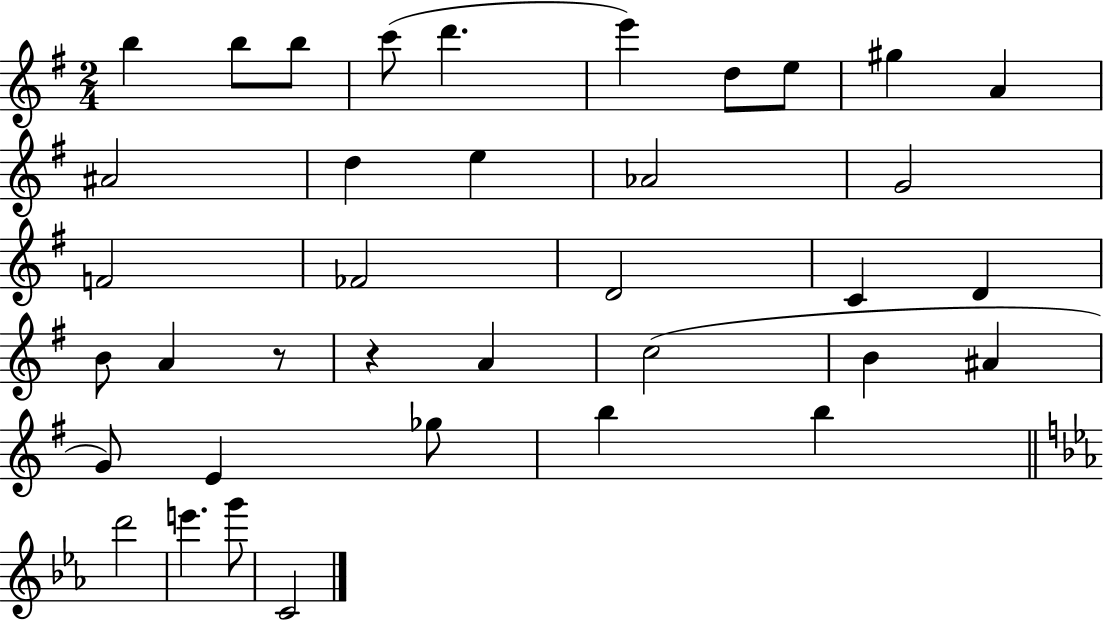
{
  \clef treble
  \numericTimeSignature
  \time 2/4
  \key g \major
  b''4 b''8 b''8 | c'''8( d'''4. | e'''4) d''8 e''8 | gis''4 a'4 | \break ais'2 | d''4 e''4 | aes'2 | g'2 | \break f'2 | fes'2 | d'2 | c'4 d'4 | \break b'8 a'4 r8 | r4 a'4 | c''2( | b'4 ais'4 | \break g'8) e'4 ges''8 | b''4 b''4 | \bar "||" \break \key ees \major d'''2 | e'''4. g'''8 | c'2 | \bar "|."
}